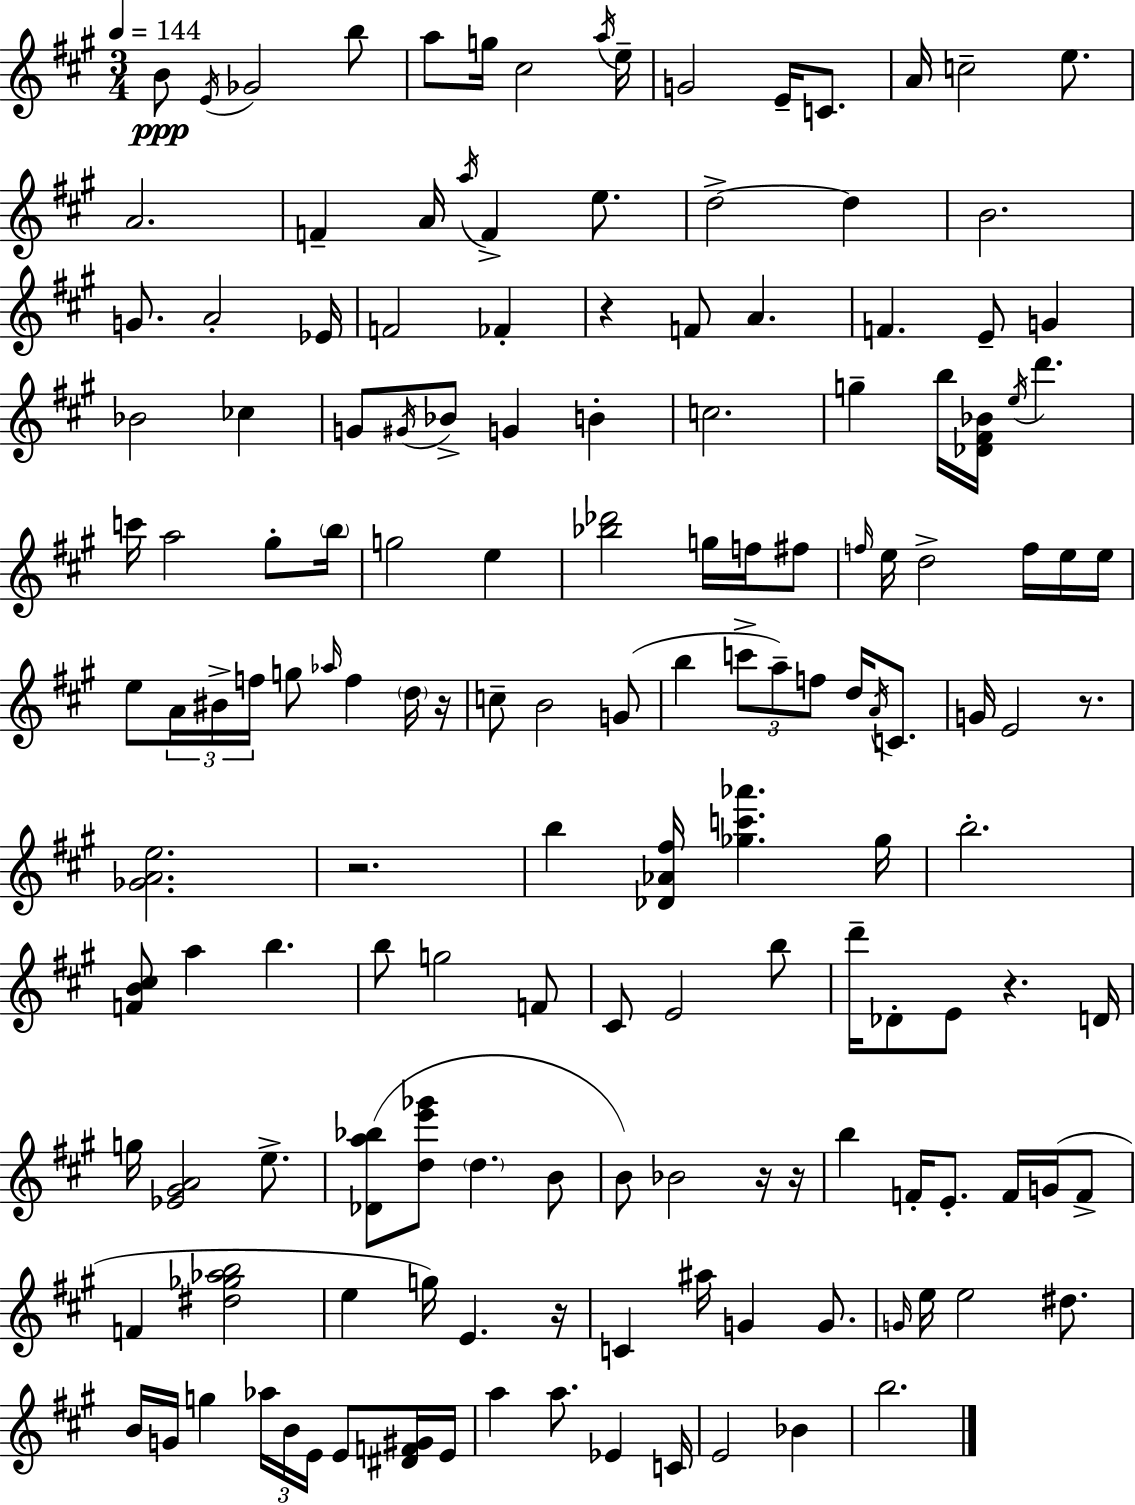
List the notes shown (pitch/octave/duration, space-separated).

B4/e {E4/s} Gb4/h B5/e A5/e G5/s C#5/h {A5/s} E5/s G4/h E4/s C4/e. A4/s C5/h E5/e. A4/h. F4/q A4/s {A5/s} F4/q E5/e. D5/h D5/q B4/h. G4/e. A4/h Eb4/s F4/h Fb4/q R/q F4/e A4/q. F4/q. E4/e G4/q Bb4/h Cb5/q G4/e {G#4/s} Bb4/e G4/q B4/q C5/h. G5/q B5/s [Db4,F#4,Bb4]/s {E5/s} D6/q. C6/s A5/h G#5/e B5/s G5/h E5/q [Bb5,Db6]/h G5/s F5/s F#5/e {F5/s} E5/s D5/h F5/s E5/s E5/s E5/e 3(A4/s B#4/s F5/s) G5/e {Ab5/s} F5/q D5/s R/s C5/e B4/h G4/e B5/q 3(C6/e A5/e F5/e) D5/s {A4/s} C4/e. G4/s E4/h R/e. [Gb4,A4,E5]/h. R/h. B5/q [Db4,Ab4,F#5]/s [Gb5,C6,Ab6]/q. Gb5/s B5/h. [F4,B4,C#5]/e A5/q B5/q. B5/e G5/h F4/e C#4/e E4/h B5/e D6/s Db4/e E4/e R/q. D4/s G5/s [Eb4,G#4,A4]/h E5/e. [Db4,A5,Bb5]/e [D5,E6,Gb6]/e D5/q. B4/e B4/e Bb4/h R/s R/s B5/q F4/s E4/e. F4/s G4/s F4/e F4/q [D#5,Gb5,Ab5,B5]/h E5/q G5/s E4/q. R/s C4/q A#5/s G4/q G4/e. {G4/s} E5/s E5/h D#5/e. B4/s G4/s G5/q 3(Ab5/s B4/s E4/s) E4/e [D#4,F4,G#4]/s E4/s A5/q A5/e. Eb4/q C4/s E4/h Bb4/q B5/h.